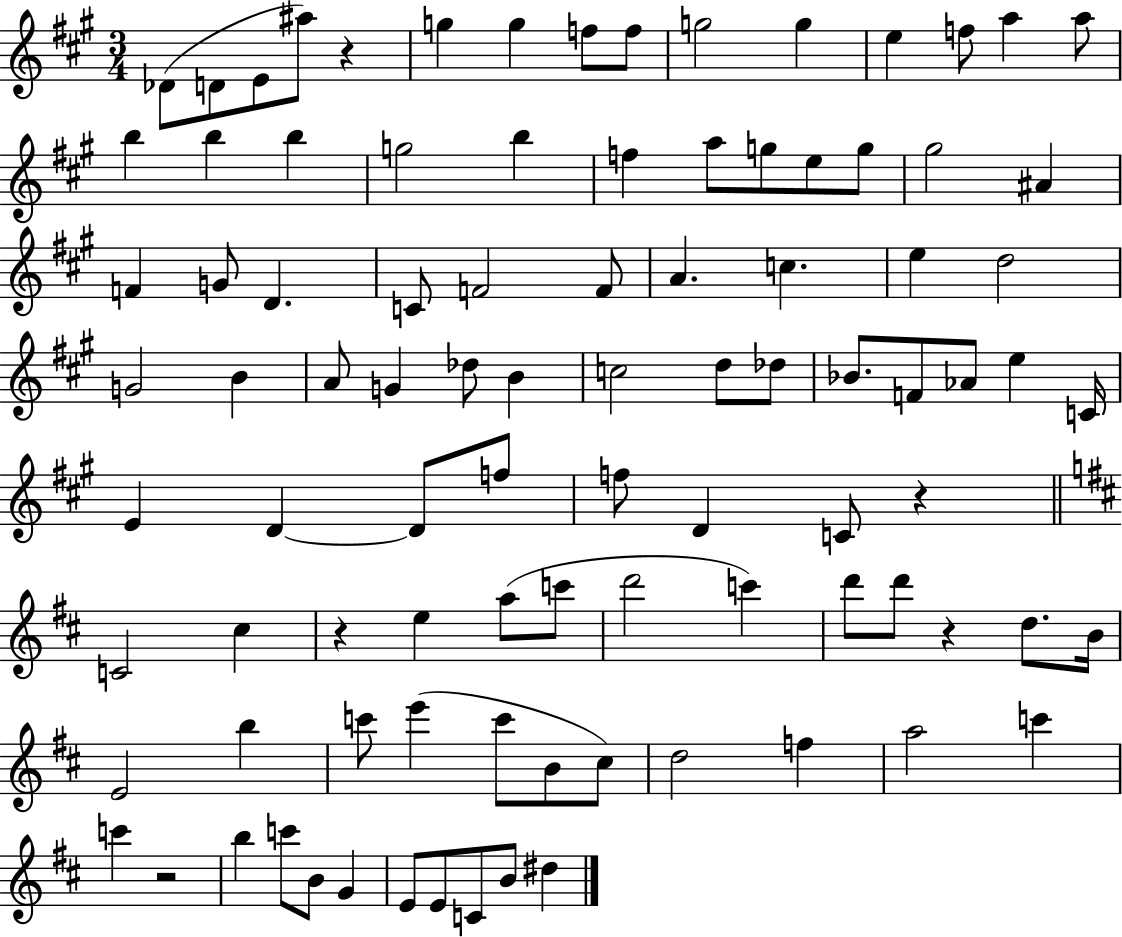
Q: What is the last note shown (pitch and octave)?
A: D#5